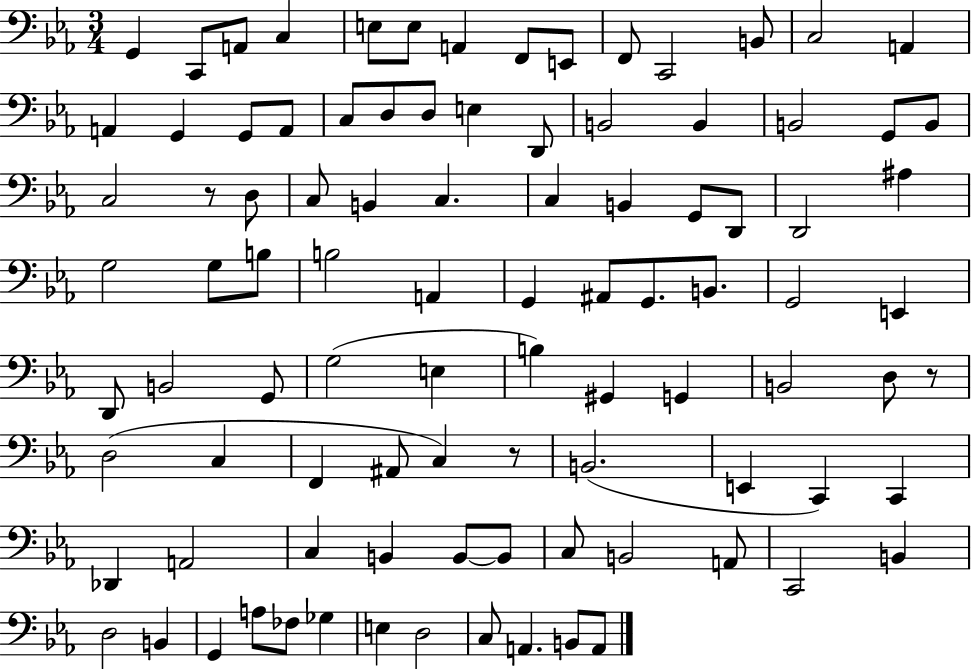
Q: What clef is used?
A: bass